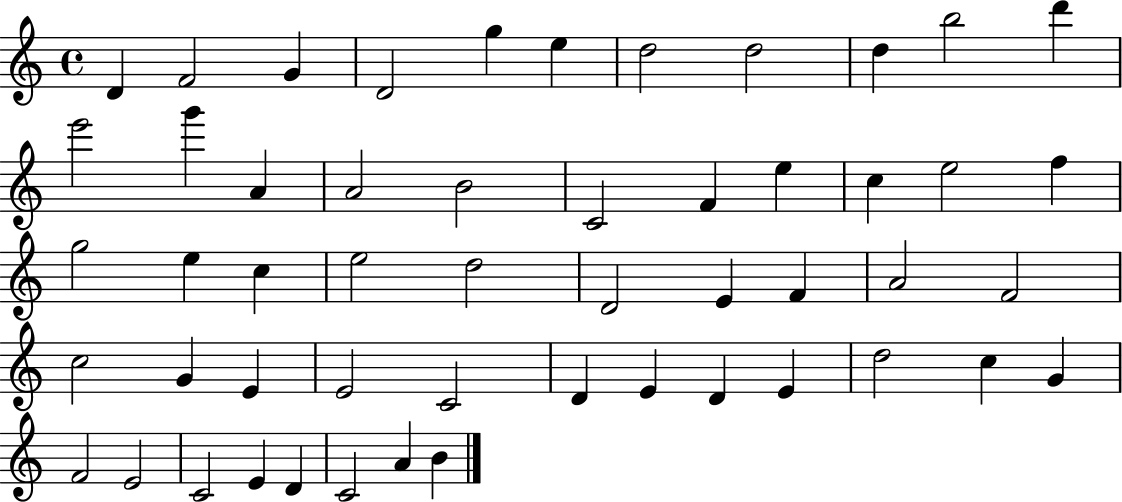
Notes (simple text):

D4/q F4/h G4/q D4/h G5/q E5/q D5/h D5/h D5/q B5/h D6/q E6/h G6/q A4/q A4/h B4/h C4/h F4/q E5/q C5/q E5/h F5/q G5/h E5/q C5/q E5/h D5/h D4/h E4/q F4/q A4/h F4/h C5/h G4/q E4/q E4/h C4/h D4/q E4/q D4/q E4/q D5/h C5/q G4/q F4/h E4/h C4/h E4/q D4/q C4/h A4/q B4/q